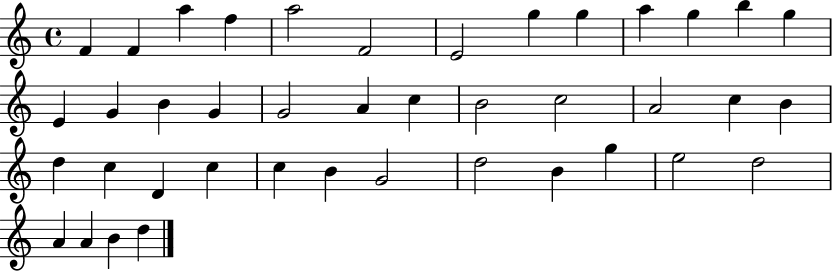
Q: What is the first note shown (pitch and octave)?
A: F4